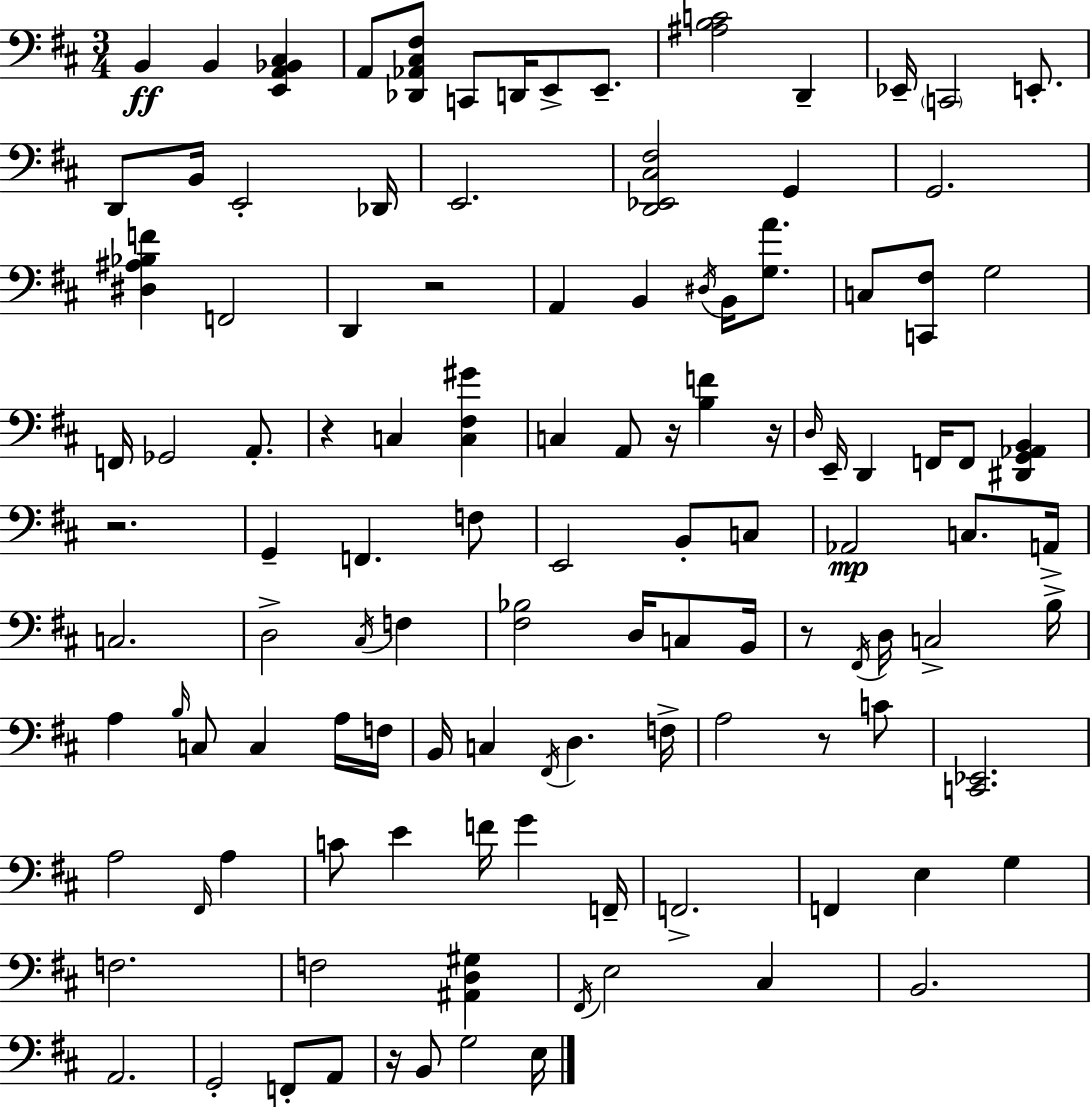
B2/q B2/q [E2,A2,Bb2,C#3]/q A2/e [Db2,Ab2,C#3,F#3]/e C2/e D2/s E2/e E2/e. [A#3,B3,C4]/h D2/q Eb2/s C2/h E2/e. D2/e B2/s E2/h Db2/s E2/h. [D2,Eb2,C#3,F#3]/h G2/q G2/h. [D#3,A#3,Bb3,F4]/q F2/h D2/q R/h A2/q B2/q {D#3/s} B2/s [G3,A4]/e. C3/e [C2,F#3]/e G3/h F2/s Gb2/h A2/e. R/q C3/q [C3,F#3,G#4]/q C3/q A2/e R/s [B3,F4]/q R/s {D3/s} E2/s D2/q F2/s F2/e [D#2,G2,Ab2,B2]/q R/h. G2/q F2/q. F3/e E2/h B2/e C3/e Ab2/h C3/e. A2/s C3/h. D3/h {C#3/s} F3/q [F#3,Bb3]/h D3/s C3/e B2/s R/e {F#2/s} D3/s C3/h B3/s A3/q {B3/s} C3/e C3/q A3/s F3/s B2/s C3/q {F#2/s} D3/q. F3/s A3/h R/e C4/e [C2,Eb2]/h. A3/h {F#2/s} A3/q C4/e E4/q F4/s G4/q F2/s F2/h. F2/q E3/q G3/q F3/h. F3/h [A#2,D3,G#3]/q {F#2/s} E3/h C#3/q B2/h. A2/h. G2/h F2/e A2/e R/s B2/e G3/h E3/s